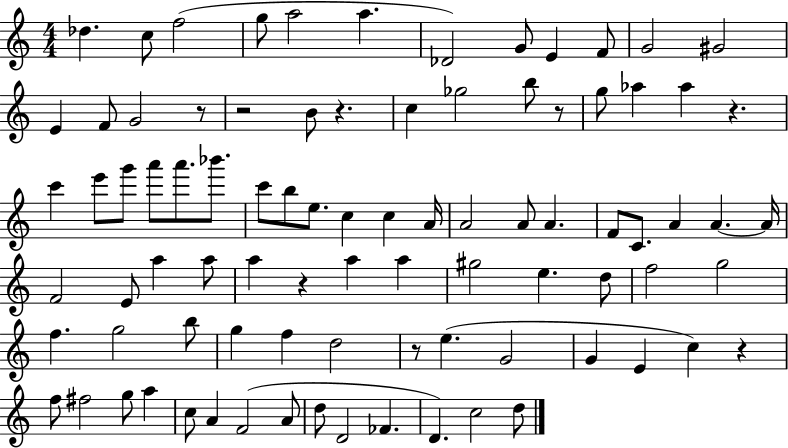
{
  \clef treble
  \numericTimeSignature
  \time 4/4
  \key c \major
  des''4. c''8 f''2( | g''8 a''2 a''4. | des'2) g'8 e'4 f'8 | g'2 gis'2 | \break e'4 f'8 g'2 r8 | r2 b'8 r4. | c''4 ges''2 b''8 r8 | g''8 aes''4 aes''4 r4. | \break c'''4 e'''8 g'''8 a'''8 a'''8. bes'''8. | c'''8 b''8 e''8. c''4 c''4 a'16 | a'2 a'8 a'4. | f'8 c'8. a'4 a'4.~ a'16 | \break f'2 e'8 a''4 a''8 | a''4 r4 a''4 a''4 | gis''2 e''4. d''8 | f''2 g''2 | \break f''4. g''2 b''8 | g''4 f''4 d''2 | r8 e''4.( g'2 | g'4 e'4 c''4) r4 | \break f''8 fis''2 g''8 a''4 | c''8 a'4 f'2( a'8 | d''8 d'2 fes'4. | d'4.) c''2 d''8 | \break \bar "|."
}